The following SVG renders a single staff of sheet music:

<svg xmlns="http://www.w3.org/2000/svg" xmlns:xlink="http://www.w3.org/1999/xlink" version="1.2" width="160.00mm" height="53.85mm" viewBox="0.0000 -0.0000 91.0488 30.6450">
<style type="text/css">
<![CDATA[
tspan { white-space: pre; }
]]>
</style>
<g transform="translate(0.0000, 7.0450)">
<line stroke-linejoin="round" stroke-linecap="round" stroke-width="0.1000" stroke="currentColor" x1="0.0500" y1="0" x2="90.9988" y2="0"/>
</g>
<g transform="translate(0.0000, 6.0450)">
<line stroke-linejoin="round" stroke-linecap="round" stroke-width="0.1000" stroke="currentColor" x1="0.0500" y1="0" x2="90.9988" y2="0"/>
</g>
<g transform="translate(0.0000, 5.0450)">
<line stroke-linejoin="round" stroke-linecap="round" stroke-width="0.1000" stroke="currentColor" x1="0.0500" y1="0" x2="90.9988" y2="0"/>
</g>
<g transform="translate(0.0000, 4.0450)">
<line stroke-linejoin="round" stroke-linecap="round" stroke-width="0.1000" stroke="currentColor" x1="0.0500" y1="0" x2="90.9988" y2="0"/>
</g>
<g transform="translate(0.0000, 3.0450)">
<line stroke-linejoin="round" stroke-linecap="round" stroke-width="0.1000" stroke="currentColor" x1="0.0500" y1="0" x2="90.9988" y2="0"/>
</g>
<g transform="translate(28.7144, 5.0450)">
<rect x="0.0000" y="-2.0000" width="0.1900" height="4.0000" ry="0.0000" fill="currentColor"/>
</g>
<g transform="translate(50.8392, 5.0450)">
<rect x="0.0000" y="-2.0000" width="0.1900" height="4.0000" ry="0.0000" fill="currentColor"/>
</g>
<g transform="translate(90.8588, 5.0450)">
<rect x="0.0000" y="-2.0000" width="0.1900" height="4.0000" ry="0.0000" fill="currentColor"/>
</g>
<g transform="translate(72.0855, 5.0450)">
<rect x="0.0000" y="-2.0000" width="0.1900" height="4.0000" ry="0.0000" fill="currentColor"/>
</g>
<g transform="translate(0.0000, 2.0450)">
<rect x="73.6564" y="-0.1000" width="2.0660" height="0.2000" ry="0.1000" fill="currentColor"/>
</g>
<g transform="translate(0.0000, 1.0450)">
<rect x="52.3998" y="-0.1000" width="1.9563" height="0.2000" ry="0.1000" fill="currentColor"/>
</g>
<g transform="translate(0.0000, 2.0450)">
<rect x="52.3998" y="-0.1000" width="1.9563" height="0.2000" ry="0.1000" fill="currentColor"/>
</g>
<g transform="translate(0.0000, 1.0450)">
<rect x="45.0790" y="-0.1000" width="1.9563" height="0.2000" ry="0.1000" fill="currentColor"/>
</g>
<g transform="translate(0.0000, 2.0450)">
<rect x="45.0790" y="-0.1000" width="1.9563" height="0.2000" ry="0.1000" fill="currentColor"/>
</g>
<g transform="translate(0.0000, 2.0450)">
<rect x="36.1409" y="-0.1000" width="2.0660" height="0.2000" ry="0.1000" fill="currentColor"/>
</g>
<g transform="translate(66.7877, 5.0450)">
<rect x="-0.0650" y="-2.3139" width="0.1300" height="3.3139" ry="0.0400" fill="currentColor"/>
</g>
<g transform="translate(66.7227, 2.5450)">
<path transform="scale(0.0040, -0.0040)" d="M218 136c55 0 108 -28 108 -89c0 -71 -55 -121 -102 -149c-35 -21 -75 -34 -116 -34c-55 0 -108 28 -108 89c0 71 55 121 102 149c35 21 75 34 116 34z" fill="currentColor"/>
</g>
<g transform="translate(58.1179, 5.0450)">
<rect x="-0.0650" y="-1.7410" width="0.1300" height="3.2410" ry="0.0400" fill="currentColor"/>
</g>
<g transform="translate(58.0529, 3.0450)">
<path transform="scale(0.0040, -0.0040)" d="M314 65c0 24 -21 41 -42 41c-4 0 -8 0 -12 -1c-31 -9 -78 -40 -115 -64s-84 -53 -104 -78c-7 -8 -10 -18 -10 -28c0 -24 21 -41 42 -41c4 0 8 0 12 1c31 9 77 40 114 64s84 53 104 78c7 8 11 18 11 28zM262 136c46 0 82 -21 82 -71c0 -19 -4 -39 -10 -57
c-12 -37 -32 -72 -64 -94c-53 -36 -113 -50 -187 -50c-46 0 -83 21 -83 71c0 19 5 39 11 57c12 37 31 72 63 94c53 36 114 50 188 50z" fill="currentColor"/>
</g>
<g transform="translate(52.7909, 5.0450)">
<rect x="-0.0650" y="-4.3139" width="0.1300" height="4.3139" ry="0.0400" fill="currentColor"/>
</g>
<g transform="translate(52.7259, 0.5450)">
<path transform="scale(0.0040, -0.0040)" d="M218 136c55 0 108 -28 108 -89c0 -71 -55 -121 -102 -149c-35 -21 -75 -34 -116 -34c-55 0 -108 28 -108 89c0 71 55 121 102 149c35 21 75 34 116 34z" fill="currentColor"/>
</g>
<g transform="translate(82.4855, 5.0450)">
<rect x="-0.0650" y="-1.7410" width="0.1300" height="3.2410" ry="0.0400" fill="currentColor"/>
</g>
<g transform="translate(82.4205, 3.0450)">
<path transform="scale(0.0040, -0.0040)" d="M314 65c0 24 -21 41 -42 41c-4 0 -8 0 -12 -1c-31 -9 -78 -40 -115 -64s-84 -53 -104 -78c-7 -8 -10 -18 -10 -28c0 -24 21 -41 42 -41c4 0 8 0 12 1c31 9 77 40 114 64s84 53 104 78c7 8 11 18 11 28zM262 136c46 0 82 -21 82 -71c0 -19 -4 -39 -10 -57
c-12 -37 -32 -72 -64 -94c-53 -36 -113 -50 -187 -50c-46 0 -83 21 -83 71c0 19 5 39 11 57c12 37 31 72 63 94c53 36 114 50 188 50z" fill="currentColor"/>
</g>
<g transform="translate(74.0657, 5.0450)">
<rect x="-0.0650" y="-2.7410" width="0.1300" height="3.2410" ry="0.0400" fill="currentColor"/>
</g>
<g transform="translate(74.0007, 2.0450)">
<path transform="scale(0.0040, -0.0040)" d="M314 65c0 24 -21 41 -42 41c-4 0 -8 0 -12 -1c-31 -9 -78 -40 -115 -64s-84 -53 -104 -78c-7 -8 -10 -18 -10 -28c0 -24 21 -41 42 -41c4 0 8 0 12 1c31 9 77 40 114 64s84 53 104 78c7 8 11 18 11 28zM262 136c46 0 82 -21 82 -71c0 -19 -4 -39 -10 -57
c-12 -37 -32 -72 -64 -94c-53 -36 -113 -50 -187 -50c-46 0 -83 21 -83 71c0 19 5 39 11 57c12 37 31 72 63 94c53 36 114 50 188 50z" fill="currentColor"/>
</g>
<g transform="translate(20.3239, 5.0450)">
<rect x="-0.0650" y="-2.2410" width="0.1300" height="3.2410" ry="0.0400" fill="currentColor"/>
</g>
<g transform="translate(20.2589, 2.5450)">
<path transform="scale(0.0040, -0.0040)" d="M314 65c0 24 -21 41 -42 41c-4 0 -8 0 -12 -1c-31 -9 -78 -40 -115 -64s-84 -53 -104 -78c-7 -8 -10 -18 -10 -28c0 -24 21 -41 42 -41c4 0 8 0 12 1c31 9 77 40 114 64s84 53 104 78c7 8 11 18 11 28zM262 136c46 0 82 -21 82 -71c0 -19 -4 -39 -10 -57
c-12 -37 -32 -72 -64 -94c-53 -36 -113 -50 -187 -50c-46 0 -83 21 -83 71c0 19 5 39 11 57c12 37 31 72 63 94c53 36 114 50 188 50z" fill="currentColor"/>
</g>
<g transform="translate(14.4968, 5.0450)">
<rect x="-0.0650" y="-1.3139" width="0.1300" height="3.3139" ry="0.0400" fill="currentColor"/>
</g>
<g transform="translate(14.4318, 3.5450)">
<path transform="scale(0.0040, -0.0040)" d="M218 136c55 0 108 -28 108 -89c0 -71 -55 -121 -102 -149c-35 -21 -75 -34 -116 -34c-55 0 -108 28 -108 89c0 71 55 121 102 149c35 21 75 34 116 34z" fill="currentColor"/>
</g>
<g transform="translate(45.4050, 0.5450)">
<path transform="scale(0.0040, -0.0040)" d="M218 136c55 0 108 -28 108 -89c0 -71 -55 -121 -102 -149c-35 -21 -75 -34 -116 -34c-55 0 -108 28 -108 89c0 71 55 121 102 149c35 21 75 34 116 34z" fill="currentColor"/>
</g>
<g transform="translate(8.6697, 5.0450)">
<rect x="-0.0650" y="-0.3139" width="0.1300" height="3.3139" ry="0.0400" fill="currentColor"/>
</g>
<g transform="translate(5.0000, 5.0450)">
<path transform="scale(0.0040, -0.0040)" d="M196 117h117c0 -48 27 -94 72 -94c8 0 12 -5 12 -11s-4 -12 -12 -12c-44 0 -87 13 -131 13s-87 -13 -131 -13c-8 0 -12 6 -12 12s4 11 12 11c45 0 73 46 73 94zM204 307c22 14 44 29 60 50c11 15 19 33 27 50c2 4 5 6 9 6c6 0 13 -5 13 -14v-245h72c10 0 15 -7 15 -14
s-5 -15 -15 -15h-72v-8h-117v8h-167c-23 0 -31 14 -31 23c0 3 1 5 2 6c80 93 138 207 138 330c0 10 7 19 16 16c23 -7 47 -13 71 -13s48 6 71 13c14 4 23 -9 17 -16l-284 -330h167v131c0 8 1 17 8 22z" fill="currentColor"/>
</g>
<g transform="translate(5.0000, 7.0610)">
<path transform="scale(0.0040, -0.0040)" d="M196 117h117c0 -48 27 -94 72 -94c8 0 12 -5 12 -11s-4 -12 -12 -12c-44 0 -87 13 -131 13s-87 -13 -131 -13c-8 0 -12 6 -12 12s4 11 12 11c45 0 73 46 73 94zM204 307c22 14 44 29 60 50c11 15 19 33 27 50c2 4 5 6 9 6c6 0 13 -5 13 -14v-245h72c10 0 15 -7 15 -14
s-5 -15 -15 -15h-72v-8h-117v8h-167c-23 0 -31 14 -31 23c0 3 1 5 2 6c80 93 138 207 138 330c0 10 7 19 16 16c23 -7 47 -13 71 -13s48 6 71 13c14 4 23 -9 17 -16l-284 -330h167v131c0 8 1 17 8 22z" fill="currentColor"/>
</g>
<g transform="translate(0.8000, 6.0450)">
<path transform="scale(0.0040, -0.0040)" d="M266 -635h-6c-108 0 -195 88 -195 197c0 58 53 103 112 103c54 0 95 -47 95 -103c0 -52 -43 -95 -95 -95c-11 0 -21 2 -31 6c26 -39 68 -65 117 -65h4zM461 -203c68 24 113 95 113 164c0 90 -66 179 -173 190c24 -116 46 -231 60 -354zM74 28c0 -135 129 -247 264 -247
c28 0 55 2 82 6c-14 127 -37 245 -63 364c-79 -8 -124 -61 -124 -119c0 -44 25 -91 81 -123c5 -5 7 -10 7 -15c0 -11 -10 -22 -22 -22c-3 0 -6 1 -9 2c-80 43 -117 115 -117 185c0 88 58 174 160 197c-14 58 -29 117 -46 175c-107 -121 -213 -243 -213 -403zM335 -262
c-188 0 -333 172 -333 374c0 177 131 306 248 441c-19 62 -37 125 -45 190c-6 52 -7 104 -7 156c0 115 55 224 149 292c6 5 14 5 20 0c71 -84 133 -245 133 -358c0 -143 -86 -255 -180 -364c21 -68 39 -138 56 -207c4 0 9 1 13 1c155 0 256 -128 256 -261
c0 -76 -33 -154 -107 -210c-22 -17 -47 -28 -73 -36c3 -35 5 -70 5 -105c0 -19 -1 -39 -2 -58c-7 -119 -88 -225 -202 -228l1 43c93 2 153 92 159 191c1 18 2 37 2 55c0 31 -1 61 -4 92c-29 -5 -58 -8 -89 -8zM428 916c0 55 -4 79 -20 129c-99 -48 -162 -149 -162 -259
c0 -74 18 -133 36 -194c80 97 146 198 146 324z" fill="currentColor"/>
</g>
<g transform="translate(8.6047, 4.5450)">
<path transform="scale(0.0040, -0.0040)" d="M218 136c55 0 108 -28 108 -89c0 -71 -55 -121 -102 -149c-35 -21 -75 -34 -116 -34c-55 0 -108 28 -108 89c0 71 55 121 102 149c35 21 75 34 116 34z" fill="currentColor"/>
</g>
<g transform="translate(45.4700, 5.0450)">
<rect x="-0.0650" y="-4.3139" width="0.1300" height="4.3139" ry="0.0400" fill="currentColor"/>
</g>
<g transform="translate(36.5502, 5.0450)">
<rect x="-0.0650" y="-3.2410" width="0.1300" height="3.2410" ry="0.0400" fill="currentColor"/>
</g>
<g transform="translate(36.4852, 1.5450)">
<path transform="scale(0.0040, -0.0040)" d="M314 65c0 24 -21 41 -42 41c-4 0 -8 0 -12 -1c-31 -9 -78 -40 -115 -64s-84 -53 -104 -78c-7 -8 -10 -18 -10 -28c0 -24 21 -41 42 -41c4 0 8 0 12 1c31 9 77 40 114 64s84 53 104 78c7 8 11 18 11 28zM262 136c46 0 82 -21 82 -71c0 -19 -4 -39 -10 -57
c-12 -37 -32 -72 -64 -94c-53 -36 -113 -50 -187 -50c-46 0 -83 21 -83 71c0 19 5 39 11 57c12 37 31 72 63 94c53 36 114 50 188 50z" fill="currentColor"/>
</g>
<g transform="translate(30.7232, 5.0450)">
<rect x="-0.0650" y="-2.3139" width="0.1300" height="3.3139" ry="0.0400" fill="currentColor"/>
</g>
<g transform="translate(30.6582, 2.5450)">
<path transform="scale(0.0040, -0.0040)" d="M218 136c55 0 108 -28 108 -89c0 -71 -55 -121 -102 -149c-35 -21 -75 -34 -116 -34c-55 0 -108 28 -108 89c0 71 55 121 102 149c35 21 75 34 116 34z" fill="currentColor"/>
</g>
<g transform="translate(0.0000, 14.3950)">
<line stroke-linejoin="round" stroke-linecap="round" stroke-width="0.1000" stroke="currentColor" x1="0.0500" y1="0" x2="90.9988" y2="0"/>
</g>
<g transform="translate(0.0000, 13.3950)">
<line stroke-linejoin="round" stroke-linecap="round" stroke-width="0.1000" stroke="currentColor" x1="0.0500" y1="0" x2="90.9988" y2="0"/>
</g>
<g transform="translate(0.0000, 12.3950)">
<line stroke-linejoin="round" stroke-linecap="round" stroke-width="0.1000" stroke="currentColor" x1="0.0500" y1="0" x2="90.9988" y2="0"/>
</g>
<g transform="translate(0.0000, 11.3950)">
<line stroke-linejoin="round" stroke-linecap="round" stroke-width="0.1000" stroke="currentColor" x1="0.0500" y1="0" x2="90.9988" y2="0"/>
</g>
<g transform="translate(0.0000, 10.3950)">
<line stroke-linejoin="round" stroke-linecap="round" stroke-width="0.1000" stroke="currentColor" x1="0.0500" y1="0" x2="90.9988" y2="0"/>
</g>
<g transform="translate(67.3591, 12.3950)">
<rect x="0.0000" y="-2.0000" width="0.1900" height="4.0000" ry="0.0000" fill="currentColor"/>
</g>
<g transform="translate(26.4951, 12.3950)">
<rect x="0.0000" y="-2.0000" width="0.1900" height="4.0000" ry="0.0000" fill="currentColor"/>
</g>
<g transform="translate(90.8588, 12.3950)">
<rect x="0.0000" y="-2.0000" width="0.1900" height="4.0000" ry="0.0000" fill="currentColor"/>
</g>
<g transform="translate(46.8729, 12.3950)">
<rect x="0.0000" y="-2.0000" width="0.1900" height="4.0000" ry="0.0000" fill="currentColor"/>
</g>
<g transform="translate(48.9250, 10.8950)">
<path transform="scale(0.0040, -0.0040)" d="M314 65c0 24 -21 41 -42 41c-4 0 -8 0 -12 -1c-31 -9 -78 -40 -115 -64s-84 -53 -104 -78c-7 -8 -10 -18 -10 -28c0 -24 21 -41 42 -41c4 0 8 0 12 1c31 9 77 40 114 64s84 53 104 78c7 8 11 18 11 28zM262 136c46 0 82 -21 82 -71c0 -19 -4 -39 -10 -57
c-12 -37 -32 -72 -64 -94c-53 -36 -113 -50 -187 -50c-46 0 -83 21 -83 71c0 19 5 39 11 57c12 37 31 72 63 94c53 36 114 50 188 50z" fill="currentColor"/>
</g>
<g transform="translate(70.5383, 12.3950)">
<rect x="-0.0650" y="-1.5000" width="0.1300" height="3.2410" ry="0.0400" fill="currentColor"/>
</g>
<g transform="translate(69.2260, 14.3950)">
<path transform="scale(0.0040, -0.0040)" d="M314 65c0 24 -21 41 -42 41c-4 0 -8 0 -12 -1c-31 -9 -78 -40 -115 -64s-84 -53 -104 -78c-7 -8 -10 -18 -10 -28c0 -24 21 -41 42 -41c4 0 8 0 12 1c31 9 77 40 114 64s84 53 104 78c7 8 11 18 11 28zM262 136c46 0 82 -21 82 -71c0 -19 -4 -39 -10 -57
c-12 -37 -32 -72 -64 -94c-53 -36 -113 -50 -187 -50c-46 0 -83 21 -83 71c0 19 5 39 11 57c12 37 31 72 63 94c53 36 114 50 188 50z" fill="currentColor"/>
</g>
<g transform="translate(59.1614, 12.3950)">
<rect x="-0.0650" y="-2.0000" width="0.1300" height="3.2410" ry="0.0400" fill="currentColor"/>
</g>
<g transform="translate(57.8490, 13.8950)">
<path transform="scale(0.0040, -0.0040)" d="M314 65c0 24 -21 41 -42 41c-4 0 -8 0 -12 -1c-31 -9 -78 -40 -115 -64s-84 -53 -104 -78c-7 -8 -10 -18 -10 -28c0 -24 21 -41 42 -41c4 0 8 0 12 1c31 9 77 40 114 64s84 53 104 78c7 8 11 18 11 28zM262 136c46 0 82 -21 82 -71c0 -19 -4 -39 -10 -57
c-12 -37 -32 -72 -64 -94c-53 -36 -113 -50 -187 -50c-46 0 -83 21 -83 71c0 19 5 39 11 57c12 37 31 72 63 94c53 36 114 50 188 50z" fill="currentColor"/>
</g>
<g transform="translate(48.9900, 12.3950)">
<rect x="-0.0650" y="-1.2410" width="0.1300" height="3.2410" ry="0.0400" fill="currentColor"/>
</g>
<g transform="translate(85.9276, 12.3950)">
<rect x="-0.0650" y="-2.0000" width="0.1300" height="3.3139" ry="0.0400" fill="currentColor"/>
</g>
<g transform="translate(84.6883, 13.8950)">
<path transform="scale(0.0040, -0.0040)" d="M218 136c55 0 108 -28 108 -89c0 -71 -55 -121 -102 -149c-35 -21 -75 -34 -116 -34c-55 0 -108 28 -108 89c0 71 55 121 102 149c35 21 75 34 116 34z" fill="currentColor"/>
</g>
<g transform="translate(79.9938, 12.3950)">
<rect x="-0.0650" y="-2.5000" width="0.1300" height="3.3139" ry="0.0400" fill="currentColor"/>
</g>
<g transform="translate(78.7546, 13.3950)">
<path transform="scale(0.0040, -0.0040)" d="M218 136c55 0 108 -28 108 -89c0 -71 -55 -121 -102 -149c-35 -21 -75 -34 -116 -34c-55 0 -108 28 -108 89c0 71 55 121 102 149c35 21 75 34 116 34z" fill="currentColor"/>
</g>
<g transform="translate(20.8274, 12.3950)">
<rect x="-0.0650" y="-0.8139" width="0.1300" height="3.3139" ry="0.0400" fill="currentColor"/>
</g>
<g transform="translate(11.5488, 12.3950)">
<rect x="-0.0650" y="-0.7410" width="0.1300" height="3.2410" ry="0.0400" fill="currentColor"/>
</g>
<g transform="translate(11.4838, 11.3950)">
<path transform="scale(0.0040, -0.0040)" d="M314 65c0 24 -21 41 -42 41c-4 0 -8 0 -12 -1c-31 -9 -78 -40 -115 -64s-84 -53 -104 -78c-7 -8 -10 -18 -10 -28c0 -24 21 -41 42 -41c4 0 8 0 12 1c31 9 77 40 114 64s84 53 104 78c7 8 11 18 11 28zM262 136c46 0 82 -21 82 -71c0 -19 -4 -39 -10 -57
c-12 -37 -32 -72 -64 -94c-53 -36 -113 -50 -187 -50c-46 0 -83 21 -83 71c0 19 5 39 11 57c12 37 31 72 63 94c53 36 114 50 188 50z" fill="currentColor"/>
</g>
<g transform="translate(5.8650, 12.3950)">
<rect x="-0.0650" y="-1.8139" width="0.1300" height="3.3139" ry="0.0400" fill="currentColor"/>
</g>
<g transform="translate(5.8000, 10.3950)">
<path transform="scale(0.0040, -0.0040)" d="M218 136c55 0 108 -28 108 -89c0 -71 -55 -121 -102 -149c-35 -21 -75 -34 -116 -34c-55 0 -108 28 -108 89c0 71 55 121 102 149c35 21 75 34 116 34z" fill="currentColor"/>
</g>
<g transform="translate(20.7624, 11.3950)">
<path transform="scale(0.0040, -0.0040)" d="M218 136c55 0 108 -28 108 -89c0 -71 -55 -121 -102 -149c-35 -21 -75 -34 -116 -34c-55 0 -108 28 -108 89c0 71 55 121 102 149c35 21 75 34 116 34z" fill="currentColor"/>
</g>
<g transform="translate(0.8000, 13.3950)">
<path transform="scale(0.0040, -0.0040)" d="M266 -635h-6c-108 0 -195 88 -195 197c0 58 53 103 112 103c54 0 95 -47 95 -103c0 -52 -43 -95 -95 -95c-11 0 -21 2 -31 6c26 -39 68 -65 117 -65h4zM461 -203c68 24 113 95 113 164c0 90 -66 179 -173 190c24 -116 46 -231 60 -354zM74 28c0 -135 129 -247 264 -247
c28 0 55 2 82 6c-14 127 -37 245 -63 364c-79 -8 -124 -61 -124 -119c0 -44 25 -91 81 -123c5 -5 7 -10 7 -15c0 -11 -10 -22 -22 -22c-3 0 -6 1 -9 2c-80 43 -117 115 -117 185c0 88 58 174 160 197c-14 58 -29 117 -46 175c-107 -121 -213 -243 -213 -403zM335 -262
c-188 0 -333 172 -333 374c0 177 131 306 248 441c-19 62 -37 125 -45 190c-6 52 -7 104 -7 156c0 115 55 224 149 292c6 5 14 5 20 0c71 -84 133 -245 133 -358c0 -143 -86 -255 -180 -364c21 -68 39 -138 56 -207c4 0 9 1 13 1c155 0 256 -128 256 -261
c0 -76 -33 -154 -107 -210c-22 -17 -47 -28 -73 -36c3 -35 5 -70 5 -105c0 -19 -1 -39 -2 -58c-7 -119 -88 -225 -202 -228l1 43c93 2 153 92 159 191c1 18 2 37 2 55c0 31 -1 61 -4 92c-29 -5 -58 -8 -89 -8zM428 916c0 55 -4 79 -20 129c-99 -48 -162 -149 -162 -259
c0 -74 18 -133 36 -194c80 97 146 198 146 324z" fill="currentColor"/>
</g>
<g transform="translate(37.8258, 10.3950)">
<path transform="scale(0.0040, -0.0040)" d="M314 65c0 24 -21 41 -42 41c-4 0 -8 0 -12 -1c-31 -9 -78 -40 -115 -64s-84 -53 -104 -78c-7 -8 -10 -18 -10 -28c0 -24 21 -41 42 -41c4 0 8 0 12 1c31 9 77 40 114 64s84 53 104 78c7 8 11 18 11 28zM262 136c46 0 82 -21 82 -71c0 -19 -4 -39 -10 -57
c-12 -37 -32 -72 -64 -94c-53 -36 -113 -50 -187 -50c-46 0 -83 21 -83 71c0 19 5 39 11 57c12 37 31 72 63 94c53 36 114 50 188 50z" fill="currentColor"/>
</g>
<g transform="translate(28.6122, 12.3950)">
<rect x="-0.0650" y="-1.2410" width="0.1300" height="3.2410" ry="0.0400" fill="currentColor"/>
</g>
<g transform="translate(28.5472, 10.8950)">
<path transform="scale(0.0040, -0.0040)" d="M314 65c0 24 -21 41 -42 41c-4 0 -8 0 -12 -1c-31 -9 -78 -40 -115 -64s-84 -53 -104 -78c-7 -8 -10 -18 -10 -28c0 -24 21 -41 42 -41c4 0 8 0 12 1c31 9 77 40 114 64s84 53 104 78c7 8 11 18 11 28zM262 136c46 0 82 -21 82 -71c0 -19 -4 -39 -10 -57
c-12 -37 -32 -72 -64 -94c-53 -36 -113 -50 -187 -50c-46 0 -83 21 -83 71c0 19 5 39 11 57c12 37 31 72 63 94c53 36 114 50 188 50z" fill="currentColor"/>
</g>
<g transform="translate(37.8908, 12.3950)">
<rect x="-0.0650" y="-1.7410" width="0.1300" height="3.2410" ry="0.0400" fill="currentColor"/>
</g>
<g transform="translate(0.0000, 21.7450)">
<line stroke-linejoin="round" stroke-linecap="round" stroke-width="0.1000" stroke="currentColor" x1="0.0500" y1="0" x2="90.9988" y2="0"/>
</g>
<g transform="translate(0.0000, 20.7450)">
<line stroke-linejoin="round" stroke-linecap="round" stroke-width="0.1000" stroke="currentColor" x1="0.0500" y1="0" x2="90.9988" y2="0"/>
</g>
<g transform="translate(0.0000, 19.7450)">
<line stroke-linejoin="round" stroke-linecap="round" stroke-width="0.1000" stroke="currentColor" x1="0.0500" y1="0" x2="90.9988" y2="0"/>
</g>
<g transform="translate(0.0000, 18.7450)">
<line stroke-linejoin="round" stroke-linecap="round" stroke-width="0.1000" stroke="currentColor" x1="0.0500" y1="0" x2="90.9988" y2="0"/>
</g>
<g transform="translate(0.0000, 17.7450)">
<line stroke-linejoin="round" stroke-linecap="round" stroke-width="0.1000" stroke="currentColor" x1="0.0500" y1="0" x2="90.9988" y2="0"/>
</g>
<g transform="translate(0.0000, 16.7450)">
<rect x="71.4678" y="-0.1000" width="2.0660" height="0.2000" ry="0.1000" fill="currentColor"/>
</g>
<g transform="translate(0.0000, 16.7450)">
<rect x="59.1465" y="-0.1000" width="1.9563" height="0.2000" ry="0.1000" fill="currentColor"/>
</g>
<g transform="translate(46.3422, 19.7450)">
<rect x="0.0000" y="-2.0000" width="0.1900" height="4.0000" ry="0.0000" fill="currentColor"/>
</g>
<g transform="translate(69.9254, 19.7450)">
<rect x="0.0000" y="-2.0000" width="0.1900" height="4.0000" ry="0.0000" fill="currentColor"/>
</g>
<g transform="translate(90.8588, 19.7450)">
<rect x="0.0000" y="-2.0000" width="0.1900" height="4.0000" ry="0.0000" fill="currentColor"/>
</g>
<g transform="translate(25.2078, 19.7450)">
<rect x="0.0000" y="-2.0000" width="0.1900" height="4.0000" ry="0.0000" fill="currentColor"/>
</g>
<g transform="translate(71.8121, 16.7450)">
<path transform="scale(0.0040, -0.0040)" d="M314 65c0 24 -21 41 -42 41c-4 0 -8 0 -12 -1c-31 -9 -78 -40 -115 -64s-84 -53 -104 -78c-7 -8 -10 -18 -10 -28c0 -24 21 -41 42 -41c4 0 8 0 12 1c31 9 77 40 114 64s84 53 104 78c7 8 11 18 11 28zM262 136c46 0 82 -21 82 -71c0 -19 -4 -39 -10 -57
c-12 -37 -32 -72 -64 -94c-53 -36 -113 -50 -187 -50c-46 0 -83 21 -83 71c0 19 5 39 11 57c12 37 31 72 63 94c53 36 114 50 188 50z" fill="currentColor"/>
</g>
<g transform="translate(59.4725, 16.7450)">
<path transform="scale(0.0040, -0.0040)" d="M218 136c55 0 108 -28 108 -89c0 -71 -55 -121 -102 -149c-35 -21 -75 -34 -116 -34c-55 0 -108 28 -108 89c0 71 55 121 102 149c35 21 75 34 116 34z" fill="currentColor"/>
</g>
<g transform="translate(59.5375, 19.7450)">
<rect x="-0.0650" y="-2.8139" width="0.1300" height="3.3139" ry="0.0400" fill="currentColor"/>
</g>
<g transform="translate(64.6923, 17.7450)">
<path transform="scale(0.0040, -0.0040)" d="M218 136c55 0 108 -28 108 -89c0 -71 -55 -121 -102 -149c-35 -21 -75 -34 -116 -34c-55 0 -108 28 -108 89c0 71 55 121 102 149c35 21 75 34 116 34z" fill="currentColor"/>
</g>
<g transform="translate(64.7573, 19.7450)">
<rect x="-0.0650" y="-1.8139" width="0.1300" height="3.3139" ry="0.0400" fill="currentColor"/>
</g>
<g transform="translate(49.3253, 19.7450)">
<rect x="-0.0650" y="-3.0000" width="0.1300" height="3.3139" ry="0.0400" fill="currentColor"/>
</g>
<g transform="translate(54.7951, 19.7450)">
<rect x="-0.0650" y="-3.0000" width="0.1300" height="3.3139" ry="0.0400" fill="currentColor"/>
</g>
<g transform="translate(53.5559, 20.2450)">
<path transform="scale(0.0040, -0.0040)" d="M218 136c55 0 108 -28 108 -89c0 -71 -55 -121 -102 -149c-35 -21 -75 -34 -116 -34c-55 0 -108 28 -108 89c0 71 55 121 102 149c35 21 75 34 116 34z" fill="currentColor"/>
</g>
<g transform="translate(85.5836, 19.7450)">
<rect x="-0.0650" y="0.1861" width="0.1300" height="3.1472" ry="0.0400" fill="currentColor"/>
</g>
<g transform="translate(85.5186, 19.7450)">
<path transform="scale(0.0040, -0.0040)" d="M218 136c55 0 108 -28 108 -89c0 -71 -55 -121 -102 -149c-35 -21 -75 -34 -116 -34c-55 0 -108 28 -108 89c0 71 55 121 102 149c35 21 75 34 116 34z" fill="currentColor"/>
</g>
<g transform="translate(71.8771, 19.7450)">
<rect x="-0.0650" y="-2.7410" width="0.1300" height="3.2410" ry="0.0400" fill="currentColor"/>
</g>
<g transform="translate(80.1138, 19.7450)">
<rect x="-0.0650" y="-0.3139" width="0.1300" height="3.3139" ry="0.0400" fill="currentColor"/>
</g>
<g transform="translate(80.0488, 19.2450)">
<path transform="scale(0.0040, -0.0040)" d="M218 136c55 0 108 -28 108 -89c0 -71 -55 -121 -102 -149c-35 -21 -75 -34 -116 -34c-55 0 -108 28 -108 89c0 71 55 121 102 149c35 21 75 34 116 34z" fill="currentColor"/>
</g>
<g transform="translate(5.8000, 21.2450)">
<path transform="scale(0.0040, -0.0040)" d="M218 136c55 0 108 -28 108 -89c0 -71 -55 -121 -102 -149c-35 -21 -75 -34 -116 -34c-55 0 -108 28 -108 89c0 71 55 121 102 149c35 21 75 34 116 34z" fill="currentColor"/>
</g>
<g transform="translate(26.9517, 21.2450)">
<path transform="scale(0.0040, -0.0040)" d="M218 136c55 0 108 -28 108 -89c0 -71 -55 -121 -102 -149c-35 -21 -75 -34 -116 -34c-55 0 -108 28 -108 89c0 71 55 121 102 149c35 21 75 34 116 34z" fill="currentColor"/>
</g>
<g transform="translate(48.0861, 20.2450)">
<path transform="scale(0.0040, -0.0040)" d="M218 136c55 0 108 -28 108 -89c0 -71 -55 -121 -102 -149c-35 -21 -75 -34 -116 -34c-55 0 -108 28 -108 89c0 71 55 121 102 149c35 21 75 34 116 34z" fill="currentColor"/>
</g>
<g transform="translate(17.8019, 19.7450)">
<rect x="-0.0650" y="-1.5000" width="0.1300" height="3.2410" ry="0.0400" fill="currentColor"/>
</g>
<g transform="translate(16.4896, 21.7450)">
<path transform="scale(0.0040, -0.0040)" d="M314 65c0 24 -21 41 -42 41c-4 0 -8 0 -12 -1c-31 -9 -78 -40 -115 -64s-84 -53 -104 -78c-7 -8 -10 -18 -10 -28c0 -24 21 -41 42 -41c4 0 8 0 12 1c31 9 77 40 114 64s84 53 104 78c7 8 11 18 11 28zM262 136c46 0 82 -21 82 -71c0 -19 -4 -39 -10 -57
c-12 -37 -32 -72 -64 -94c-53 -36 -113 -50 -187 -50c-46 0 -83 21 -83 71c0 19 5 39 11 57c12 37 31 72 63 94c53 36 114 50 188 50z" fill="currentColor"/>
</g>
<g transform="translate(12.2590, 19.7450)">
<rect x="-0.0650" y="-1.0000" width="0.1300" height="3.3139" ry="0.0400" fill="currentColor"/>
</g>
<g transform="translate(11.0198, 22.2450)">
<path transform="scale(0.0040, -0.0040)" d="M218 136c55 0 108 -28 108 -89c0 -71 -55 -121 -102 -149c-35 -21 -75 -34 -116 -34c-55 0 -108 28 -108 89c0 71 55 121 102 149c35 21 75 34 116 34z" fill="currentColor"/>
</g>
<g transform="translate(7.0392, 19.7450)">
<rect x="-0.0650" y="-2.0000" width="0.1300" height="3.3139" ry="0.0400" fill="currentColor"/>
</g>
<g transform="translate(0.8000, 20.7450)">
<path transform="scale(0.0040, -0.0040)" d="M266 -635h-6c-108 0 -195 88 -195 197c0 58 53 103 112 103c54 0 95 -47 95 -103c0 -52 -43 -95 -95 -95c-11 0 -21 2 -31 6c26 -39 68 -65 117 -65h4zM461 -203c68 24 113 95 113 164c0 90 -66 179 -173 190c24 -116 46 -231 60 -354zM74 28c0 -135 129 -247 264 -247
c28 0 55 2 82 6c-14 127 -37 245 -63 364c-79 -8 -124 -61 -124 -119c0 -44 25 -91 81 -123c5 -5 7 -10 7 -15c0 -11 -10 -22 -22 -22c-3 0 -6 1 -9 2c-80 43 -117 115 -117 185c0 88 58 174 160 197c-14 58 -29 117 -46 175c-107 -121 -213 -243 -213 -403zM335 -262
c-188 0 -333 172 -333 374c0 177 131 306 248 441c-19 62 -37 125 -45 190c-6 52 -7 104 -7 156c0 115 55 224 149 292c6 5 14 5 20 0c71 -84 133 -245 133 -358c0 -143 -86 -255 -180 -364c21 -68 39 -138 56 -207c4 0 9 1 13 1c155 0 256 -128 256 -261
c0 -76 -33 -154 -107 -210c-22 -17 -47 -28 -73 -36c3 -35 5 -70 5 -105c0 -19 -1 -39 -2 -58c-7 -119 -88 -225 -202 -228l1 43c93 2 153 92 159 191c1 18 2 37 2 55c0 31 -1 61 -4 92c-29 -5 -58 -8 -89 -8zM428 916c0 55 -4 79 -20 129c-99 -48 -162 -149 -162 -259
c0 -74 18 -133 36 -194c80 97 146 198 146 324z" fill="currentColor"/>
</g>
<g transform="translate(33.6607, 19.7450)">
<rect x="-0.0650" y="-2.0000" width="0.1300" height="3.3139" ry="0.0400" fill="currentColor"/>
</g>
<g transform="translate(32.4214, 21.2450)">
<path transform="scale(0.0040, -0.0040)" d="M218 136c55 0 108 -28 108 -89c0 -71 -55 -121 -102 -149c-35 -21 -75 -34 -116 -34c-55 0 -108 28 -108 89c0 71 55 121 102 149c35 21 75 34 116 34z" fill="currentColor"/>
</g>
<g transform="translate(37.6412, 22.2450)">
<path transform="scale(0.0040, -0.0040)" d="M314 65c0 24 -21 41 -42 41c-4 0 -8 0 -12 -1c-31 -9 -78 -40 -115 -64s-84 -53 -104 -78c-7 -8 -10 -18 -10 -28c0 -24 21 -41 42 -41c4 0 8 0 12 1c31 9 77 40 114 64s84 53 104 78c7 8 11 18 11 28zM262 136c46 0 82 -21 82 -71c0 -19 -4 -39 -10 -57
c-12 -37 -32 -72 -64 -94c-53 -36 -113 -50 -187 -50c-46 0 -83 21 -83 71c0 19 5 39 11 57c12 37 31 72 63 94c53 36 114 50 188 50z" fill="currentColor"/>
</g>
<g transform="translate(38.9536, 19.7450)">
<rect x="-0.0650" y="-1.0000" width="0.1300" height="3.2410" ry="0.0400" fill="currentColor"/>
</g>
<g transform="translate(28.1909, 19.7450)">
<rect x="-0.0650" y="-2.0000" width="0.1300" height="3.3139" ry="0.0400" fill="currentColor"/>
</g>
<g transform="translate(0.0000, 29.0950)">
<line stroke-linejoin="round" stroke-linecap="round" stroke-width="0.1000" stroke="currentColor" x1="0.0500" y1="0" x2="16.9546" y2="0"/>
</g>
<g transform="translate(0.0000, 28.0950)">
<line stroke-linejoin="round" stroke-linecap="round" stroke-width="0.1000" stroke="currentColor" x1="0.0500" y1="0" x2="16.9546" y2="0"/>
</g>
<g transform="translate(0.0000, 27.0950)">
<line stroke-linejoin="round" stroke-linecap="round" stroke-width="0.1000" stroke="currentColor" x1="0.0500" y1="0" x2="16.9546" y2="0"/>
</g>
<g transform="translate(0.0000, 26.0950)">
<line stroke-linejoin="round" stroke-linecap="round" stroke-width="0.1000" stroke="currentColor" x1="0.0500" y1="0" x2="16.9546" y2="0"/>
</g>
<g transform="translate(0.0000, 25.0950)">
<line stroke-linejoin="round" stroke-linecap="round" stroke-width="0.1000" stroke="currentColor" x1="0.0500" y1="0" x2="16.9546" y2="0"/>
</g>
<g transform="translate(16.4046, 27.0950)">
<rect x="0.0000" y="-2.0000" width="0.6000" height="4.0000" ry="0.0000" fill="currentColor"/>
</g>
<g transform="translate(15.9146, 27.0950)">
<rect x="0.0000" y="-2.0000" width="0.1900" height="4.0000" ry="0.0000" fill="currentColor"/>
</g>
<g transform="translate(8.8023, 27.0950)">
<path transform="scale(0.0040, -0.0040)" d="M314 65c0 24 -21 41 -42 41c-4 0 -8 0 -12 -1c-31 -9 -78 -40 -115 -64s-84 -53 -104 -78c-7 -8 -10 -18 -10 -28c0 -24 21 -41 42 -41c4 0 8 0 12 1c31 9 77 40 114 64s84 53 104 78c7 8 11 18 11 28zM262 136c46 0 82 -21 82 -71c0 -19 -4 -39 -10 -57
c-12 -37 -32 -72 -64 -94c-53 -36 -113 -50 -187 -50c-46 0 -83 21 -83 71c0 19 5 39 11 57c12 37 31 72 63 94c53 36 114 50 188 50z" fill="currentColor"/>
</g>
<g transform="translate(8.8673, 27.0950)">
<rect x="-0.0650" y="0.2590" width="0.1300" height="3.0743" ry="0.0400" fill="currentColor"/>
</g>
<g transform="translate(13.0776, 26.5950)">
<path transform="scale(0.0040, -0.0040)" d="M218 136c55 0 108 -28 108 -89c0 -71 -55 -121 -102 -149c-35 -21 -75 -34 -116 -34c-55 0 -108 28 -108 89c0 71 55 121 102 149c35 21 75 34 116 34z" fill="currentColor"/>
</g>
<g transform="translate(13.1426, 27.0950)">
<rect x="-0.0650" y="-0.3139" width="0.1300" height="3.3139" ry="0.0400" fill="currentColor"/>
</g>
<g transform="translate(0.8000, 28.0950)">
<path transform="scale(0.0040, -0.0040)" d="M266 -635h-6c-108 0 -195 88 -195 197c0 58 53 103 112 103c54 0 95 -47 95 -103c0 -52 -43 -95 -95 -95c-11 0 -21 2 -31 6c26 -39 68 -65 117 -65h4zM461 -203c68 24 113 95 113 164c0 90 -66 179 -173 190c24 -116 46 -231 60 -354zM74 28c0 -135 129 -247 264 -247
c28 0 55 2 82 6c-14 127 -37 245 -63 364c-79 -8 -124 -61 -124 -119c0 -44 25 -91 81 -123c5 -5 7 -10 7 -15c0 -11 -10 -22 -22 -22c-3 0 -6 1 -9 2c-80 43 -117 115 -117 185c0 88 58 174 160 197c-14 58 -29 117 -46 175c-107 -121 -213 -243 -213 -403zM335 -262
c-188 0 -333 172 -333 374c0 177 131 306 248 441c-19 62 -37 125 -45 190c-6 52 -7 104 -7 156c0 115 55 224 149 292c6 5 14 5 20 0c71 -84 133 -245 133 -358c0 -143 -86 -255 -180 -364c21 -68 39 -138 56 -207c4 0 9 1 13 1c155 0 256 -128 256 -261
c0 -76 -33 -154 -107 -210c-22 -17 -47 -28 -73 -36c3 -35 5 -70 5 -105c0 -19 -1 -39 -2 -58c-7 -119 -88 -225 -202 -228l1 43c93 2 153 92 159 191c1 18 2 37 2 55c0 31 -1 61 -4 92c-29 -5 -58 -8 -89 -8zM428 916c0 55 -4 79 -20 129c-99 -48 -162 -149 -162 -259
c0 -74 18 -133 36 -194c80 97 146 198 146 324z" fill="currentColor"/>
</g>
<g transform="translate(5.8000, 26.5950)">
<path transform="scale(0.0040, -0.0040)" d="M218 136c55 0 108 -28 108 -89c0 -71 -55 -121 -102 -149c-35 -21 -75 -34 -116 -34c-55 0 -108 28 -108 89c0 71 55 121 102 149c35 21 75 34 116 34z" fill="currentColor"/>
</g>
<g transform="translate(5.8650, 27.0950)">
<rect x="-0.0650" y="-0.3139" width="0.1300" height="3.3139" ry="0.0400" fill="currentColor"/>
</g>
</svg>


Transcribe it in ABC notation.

X:1
T:
M:4/4
L:1/8
K:C
c2 e2 g4 | g2 b4 d'2 | d'2 f4 g2 | a4 f4 |
f2 d4 d2 | e4 f4 | e4 F4 | E4 G2 F2 |
F2 D2 E4 | F2 F2 D4 | A2 A2 a2 f2 | a4 c2 B2 |
c2 B4 c2 |]